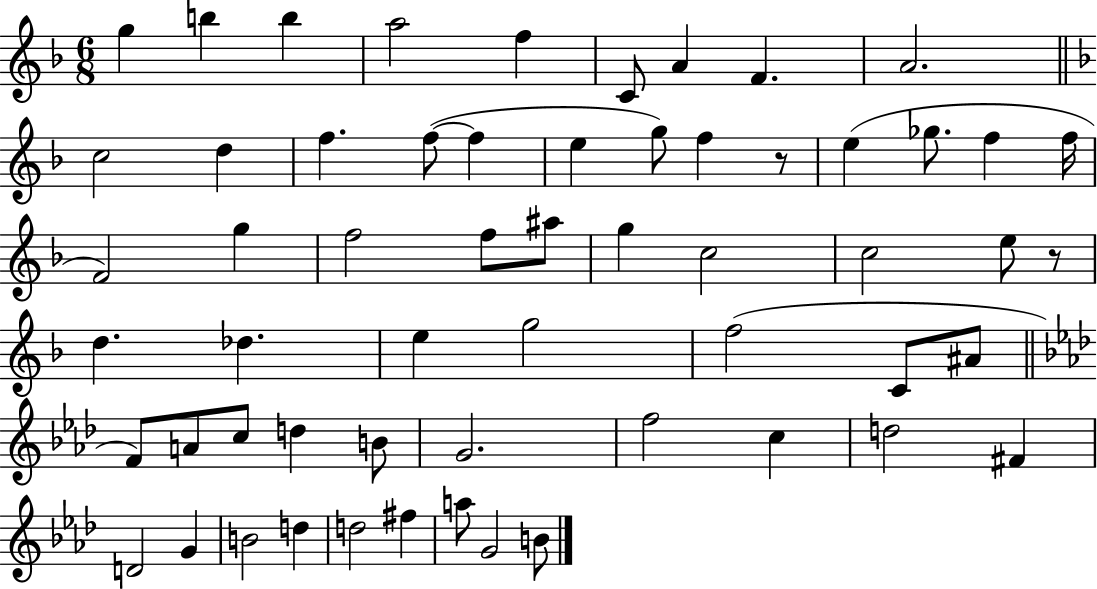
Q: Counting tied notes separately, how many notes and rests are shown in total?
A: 58